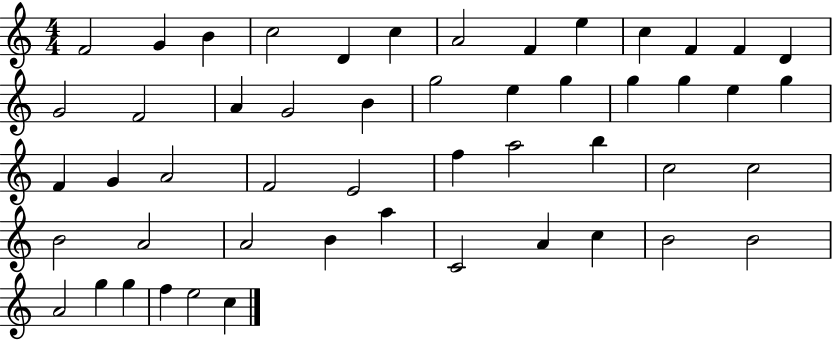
F4/h G4/q B4/q C5/h D4/q C5/q A4/h F4/q E5/q C5/q F4/q F4/q D4/q G4/h F4/h A4/q G4/h B4/q G5/h E5/q G5/q G5/q G5/q E5/q G5/q F4/q G4/q A4/h F4/h E4/h F5/q A5/h B5/q C5/h C5/h B4/h A4/h A4/h B4/q A5/q C4/h A4/q C5/q B4/h B4/h A4/h G5/q G5/q F5/q E5/h C5/q